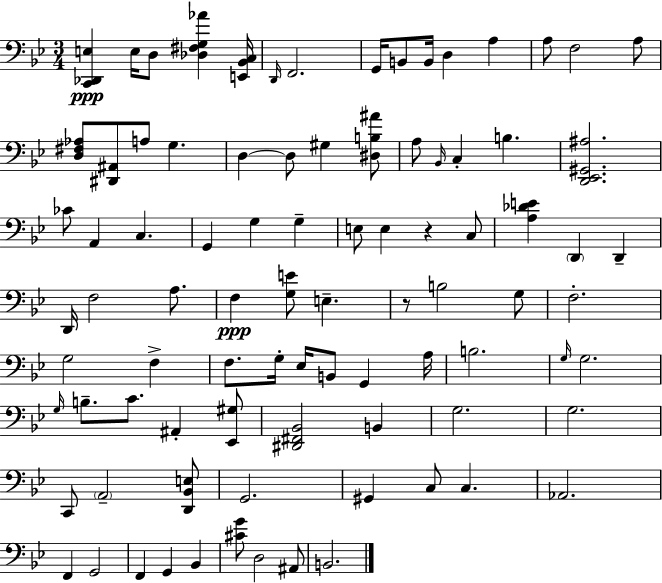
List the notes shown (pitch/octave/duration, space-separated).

[C2,Db2,E3]/q E3/s D3/e [Db3,F#3,G3,Ab4]/q [E2,Bb2,C3]/s {D2/s} F2/h. G2/s B2/e B2/s D3/q A3/q A3/e F3/h A3/e [D3,F#3,Ab3]/e [D#2,A#2]/e A3/e G3/q. D3/q D3/e G#3/q [D#3,B3,A#4]/e A3/e {Bb2/s} C3/q B3/q. [D2,Eb2,G#2,A#3]/h. Cb4/e A2/q C3/q. G2/q G3/q G3/q E3/e E3/q R/q C3/e [A3,Db4,E4]/q D2/q D2/q D2/s F3/h A3/e. F3/q [G3,E4]/e E3/q. R/e B3/h G3/e F3/h. G3/h F3/q F3/e. G3/s Eb3/s B2/e G2/q A3/s B3/h. {G3/s} G3/h. {G3/s} B3/e. C4/e. A#2/q [Eb2,G#3]/e [D#2,F#2,Bb2]/h B2/q G3/h. G3/h. C2/e A2/h [D2,Bb2,E3]/e G2/h. G#2/q C3/e C3/q. Ab2/h. F2/q G2/h F2/q G2/q Bb2/q [C#4,G4]/e D3/h A#2/e B2/h.